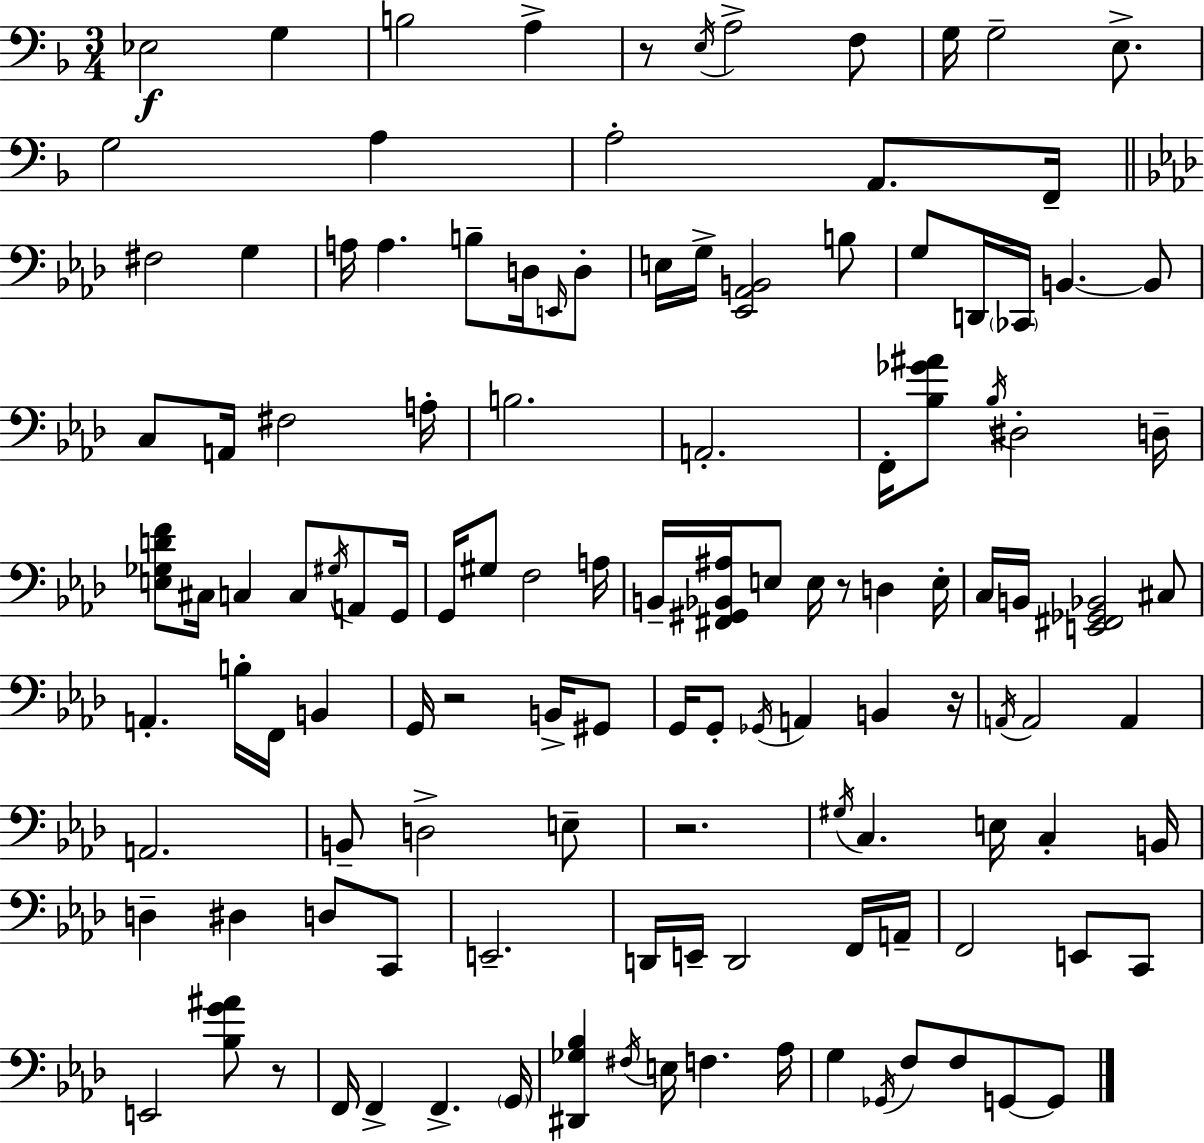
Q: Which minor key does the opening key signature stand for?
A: D minor